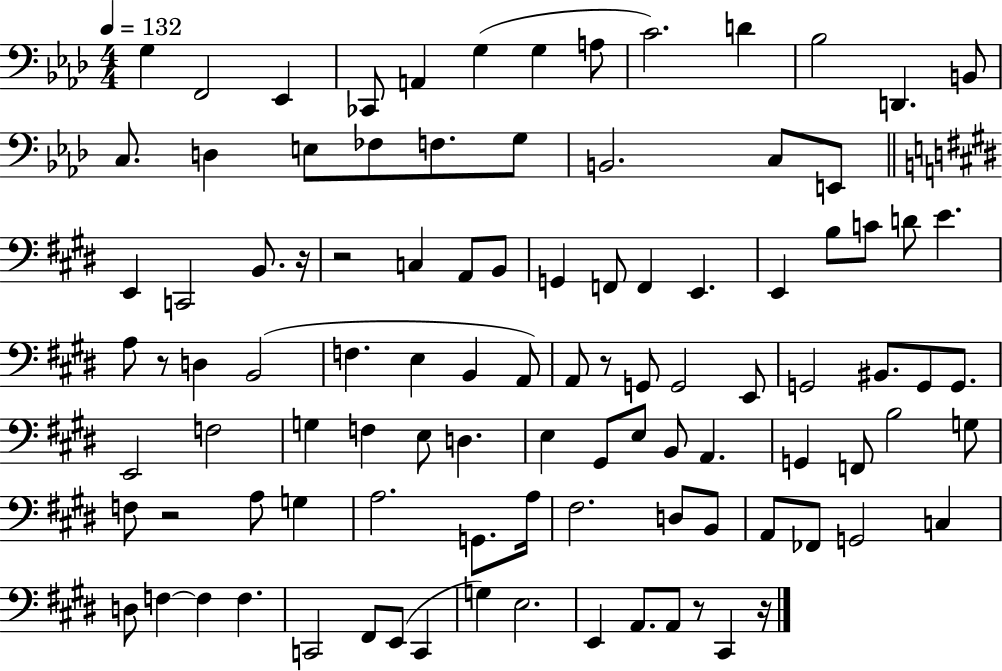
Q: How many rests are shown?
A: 7